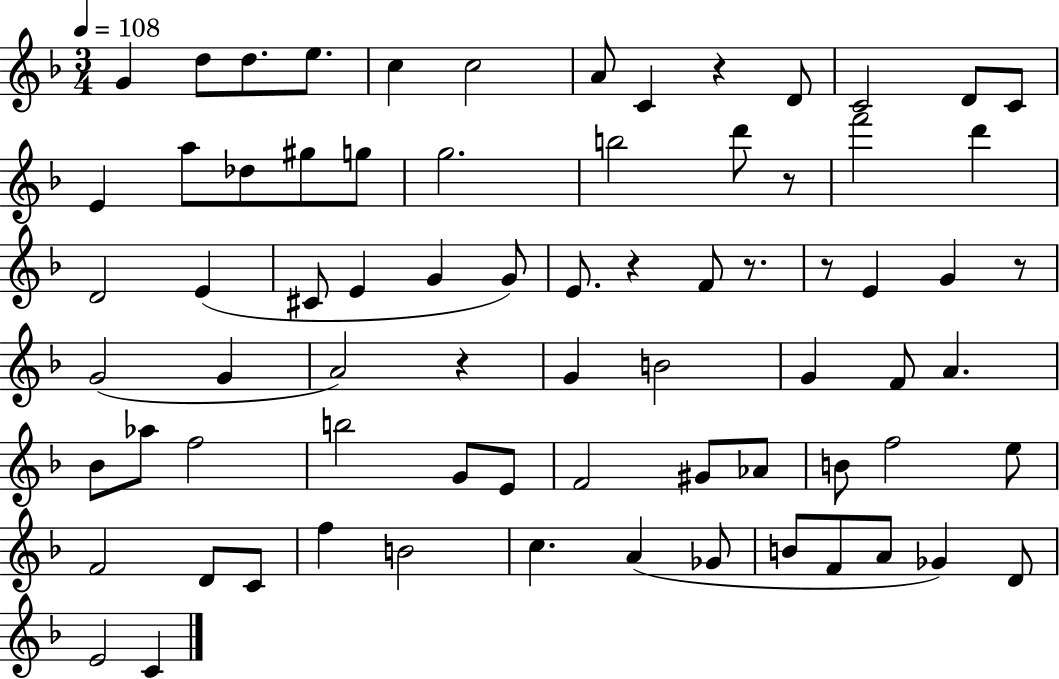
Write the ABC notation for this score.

X:1
T:
M:3/4
L:1/8
Q:1/4=108
K:F
G2 d d3/2 e3/2 | c2 c4 | A C2 z2 D | C4 D C |
E2 a _d ^g =g | g6 | =b4 d' z | f'4 d'2 |
D4 (E2 | ^C E2 G2 G) | E3/2 z2 F z3/2 | z E2 G2 z |
(G4 G2 | A4) z2 | G2 =B4 | G2 F A3 |
B _a f4 | =b4 G E | F4 ^G _A | =B f4 e |
F4 D C | f2 =B4 | c3 (A2 _G | =B F A _G2) D |
E4 C2 |]